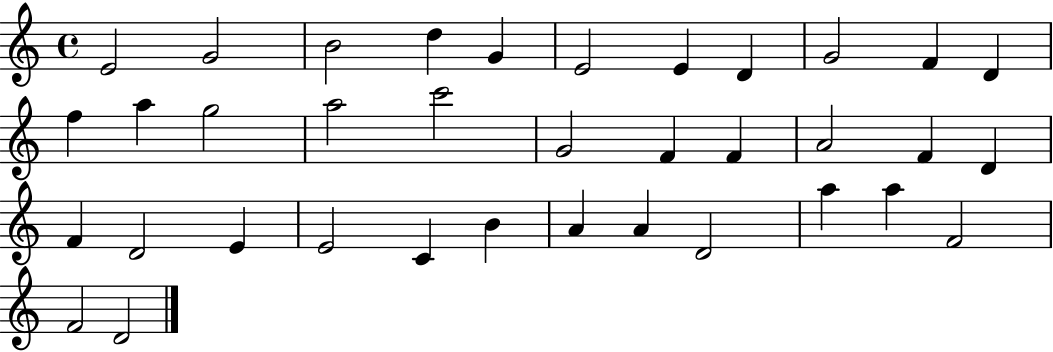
E4/h G4/h B4/h D5/q G4/q E4/h E4/q D4/q G4/h F4/q D4/q F5/q A5/q G5/h A5/h C6/h G4/h F4/q F4/q A4/h F4/q D4/q F4/q D4/h E4/q E4/h C4/q B4/q A4/q A4/q D4/h A5/q A5/q F4/h F4/h D4/h